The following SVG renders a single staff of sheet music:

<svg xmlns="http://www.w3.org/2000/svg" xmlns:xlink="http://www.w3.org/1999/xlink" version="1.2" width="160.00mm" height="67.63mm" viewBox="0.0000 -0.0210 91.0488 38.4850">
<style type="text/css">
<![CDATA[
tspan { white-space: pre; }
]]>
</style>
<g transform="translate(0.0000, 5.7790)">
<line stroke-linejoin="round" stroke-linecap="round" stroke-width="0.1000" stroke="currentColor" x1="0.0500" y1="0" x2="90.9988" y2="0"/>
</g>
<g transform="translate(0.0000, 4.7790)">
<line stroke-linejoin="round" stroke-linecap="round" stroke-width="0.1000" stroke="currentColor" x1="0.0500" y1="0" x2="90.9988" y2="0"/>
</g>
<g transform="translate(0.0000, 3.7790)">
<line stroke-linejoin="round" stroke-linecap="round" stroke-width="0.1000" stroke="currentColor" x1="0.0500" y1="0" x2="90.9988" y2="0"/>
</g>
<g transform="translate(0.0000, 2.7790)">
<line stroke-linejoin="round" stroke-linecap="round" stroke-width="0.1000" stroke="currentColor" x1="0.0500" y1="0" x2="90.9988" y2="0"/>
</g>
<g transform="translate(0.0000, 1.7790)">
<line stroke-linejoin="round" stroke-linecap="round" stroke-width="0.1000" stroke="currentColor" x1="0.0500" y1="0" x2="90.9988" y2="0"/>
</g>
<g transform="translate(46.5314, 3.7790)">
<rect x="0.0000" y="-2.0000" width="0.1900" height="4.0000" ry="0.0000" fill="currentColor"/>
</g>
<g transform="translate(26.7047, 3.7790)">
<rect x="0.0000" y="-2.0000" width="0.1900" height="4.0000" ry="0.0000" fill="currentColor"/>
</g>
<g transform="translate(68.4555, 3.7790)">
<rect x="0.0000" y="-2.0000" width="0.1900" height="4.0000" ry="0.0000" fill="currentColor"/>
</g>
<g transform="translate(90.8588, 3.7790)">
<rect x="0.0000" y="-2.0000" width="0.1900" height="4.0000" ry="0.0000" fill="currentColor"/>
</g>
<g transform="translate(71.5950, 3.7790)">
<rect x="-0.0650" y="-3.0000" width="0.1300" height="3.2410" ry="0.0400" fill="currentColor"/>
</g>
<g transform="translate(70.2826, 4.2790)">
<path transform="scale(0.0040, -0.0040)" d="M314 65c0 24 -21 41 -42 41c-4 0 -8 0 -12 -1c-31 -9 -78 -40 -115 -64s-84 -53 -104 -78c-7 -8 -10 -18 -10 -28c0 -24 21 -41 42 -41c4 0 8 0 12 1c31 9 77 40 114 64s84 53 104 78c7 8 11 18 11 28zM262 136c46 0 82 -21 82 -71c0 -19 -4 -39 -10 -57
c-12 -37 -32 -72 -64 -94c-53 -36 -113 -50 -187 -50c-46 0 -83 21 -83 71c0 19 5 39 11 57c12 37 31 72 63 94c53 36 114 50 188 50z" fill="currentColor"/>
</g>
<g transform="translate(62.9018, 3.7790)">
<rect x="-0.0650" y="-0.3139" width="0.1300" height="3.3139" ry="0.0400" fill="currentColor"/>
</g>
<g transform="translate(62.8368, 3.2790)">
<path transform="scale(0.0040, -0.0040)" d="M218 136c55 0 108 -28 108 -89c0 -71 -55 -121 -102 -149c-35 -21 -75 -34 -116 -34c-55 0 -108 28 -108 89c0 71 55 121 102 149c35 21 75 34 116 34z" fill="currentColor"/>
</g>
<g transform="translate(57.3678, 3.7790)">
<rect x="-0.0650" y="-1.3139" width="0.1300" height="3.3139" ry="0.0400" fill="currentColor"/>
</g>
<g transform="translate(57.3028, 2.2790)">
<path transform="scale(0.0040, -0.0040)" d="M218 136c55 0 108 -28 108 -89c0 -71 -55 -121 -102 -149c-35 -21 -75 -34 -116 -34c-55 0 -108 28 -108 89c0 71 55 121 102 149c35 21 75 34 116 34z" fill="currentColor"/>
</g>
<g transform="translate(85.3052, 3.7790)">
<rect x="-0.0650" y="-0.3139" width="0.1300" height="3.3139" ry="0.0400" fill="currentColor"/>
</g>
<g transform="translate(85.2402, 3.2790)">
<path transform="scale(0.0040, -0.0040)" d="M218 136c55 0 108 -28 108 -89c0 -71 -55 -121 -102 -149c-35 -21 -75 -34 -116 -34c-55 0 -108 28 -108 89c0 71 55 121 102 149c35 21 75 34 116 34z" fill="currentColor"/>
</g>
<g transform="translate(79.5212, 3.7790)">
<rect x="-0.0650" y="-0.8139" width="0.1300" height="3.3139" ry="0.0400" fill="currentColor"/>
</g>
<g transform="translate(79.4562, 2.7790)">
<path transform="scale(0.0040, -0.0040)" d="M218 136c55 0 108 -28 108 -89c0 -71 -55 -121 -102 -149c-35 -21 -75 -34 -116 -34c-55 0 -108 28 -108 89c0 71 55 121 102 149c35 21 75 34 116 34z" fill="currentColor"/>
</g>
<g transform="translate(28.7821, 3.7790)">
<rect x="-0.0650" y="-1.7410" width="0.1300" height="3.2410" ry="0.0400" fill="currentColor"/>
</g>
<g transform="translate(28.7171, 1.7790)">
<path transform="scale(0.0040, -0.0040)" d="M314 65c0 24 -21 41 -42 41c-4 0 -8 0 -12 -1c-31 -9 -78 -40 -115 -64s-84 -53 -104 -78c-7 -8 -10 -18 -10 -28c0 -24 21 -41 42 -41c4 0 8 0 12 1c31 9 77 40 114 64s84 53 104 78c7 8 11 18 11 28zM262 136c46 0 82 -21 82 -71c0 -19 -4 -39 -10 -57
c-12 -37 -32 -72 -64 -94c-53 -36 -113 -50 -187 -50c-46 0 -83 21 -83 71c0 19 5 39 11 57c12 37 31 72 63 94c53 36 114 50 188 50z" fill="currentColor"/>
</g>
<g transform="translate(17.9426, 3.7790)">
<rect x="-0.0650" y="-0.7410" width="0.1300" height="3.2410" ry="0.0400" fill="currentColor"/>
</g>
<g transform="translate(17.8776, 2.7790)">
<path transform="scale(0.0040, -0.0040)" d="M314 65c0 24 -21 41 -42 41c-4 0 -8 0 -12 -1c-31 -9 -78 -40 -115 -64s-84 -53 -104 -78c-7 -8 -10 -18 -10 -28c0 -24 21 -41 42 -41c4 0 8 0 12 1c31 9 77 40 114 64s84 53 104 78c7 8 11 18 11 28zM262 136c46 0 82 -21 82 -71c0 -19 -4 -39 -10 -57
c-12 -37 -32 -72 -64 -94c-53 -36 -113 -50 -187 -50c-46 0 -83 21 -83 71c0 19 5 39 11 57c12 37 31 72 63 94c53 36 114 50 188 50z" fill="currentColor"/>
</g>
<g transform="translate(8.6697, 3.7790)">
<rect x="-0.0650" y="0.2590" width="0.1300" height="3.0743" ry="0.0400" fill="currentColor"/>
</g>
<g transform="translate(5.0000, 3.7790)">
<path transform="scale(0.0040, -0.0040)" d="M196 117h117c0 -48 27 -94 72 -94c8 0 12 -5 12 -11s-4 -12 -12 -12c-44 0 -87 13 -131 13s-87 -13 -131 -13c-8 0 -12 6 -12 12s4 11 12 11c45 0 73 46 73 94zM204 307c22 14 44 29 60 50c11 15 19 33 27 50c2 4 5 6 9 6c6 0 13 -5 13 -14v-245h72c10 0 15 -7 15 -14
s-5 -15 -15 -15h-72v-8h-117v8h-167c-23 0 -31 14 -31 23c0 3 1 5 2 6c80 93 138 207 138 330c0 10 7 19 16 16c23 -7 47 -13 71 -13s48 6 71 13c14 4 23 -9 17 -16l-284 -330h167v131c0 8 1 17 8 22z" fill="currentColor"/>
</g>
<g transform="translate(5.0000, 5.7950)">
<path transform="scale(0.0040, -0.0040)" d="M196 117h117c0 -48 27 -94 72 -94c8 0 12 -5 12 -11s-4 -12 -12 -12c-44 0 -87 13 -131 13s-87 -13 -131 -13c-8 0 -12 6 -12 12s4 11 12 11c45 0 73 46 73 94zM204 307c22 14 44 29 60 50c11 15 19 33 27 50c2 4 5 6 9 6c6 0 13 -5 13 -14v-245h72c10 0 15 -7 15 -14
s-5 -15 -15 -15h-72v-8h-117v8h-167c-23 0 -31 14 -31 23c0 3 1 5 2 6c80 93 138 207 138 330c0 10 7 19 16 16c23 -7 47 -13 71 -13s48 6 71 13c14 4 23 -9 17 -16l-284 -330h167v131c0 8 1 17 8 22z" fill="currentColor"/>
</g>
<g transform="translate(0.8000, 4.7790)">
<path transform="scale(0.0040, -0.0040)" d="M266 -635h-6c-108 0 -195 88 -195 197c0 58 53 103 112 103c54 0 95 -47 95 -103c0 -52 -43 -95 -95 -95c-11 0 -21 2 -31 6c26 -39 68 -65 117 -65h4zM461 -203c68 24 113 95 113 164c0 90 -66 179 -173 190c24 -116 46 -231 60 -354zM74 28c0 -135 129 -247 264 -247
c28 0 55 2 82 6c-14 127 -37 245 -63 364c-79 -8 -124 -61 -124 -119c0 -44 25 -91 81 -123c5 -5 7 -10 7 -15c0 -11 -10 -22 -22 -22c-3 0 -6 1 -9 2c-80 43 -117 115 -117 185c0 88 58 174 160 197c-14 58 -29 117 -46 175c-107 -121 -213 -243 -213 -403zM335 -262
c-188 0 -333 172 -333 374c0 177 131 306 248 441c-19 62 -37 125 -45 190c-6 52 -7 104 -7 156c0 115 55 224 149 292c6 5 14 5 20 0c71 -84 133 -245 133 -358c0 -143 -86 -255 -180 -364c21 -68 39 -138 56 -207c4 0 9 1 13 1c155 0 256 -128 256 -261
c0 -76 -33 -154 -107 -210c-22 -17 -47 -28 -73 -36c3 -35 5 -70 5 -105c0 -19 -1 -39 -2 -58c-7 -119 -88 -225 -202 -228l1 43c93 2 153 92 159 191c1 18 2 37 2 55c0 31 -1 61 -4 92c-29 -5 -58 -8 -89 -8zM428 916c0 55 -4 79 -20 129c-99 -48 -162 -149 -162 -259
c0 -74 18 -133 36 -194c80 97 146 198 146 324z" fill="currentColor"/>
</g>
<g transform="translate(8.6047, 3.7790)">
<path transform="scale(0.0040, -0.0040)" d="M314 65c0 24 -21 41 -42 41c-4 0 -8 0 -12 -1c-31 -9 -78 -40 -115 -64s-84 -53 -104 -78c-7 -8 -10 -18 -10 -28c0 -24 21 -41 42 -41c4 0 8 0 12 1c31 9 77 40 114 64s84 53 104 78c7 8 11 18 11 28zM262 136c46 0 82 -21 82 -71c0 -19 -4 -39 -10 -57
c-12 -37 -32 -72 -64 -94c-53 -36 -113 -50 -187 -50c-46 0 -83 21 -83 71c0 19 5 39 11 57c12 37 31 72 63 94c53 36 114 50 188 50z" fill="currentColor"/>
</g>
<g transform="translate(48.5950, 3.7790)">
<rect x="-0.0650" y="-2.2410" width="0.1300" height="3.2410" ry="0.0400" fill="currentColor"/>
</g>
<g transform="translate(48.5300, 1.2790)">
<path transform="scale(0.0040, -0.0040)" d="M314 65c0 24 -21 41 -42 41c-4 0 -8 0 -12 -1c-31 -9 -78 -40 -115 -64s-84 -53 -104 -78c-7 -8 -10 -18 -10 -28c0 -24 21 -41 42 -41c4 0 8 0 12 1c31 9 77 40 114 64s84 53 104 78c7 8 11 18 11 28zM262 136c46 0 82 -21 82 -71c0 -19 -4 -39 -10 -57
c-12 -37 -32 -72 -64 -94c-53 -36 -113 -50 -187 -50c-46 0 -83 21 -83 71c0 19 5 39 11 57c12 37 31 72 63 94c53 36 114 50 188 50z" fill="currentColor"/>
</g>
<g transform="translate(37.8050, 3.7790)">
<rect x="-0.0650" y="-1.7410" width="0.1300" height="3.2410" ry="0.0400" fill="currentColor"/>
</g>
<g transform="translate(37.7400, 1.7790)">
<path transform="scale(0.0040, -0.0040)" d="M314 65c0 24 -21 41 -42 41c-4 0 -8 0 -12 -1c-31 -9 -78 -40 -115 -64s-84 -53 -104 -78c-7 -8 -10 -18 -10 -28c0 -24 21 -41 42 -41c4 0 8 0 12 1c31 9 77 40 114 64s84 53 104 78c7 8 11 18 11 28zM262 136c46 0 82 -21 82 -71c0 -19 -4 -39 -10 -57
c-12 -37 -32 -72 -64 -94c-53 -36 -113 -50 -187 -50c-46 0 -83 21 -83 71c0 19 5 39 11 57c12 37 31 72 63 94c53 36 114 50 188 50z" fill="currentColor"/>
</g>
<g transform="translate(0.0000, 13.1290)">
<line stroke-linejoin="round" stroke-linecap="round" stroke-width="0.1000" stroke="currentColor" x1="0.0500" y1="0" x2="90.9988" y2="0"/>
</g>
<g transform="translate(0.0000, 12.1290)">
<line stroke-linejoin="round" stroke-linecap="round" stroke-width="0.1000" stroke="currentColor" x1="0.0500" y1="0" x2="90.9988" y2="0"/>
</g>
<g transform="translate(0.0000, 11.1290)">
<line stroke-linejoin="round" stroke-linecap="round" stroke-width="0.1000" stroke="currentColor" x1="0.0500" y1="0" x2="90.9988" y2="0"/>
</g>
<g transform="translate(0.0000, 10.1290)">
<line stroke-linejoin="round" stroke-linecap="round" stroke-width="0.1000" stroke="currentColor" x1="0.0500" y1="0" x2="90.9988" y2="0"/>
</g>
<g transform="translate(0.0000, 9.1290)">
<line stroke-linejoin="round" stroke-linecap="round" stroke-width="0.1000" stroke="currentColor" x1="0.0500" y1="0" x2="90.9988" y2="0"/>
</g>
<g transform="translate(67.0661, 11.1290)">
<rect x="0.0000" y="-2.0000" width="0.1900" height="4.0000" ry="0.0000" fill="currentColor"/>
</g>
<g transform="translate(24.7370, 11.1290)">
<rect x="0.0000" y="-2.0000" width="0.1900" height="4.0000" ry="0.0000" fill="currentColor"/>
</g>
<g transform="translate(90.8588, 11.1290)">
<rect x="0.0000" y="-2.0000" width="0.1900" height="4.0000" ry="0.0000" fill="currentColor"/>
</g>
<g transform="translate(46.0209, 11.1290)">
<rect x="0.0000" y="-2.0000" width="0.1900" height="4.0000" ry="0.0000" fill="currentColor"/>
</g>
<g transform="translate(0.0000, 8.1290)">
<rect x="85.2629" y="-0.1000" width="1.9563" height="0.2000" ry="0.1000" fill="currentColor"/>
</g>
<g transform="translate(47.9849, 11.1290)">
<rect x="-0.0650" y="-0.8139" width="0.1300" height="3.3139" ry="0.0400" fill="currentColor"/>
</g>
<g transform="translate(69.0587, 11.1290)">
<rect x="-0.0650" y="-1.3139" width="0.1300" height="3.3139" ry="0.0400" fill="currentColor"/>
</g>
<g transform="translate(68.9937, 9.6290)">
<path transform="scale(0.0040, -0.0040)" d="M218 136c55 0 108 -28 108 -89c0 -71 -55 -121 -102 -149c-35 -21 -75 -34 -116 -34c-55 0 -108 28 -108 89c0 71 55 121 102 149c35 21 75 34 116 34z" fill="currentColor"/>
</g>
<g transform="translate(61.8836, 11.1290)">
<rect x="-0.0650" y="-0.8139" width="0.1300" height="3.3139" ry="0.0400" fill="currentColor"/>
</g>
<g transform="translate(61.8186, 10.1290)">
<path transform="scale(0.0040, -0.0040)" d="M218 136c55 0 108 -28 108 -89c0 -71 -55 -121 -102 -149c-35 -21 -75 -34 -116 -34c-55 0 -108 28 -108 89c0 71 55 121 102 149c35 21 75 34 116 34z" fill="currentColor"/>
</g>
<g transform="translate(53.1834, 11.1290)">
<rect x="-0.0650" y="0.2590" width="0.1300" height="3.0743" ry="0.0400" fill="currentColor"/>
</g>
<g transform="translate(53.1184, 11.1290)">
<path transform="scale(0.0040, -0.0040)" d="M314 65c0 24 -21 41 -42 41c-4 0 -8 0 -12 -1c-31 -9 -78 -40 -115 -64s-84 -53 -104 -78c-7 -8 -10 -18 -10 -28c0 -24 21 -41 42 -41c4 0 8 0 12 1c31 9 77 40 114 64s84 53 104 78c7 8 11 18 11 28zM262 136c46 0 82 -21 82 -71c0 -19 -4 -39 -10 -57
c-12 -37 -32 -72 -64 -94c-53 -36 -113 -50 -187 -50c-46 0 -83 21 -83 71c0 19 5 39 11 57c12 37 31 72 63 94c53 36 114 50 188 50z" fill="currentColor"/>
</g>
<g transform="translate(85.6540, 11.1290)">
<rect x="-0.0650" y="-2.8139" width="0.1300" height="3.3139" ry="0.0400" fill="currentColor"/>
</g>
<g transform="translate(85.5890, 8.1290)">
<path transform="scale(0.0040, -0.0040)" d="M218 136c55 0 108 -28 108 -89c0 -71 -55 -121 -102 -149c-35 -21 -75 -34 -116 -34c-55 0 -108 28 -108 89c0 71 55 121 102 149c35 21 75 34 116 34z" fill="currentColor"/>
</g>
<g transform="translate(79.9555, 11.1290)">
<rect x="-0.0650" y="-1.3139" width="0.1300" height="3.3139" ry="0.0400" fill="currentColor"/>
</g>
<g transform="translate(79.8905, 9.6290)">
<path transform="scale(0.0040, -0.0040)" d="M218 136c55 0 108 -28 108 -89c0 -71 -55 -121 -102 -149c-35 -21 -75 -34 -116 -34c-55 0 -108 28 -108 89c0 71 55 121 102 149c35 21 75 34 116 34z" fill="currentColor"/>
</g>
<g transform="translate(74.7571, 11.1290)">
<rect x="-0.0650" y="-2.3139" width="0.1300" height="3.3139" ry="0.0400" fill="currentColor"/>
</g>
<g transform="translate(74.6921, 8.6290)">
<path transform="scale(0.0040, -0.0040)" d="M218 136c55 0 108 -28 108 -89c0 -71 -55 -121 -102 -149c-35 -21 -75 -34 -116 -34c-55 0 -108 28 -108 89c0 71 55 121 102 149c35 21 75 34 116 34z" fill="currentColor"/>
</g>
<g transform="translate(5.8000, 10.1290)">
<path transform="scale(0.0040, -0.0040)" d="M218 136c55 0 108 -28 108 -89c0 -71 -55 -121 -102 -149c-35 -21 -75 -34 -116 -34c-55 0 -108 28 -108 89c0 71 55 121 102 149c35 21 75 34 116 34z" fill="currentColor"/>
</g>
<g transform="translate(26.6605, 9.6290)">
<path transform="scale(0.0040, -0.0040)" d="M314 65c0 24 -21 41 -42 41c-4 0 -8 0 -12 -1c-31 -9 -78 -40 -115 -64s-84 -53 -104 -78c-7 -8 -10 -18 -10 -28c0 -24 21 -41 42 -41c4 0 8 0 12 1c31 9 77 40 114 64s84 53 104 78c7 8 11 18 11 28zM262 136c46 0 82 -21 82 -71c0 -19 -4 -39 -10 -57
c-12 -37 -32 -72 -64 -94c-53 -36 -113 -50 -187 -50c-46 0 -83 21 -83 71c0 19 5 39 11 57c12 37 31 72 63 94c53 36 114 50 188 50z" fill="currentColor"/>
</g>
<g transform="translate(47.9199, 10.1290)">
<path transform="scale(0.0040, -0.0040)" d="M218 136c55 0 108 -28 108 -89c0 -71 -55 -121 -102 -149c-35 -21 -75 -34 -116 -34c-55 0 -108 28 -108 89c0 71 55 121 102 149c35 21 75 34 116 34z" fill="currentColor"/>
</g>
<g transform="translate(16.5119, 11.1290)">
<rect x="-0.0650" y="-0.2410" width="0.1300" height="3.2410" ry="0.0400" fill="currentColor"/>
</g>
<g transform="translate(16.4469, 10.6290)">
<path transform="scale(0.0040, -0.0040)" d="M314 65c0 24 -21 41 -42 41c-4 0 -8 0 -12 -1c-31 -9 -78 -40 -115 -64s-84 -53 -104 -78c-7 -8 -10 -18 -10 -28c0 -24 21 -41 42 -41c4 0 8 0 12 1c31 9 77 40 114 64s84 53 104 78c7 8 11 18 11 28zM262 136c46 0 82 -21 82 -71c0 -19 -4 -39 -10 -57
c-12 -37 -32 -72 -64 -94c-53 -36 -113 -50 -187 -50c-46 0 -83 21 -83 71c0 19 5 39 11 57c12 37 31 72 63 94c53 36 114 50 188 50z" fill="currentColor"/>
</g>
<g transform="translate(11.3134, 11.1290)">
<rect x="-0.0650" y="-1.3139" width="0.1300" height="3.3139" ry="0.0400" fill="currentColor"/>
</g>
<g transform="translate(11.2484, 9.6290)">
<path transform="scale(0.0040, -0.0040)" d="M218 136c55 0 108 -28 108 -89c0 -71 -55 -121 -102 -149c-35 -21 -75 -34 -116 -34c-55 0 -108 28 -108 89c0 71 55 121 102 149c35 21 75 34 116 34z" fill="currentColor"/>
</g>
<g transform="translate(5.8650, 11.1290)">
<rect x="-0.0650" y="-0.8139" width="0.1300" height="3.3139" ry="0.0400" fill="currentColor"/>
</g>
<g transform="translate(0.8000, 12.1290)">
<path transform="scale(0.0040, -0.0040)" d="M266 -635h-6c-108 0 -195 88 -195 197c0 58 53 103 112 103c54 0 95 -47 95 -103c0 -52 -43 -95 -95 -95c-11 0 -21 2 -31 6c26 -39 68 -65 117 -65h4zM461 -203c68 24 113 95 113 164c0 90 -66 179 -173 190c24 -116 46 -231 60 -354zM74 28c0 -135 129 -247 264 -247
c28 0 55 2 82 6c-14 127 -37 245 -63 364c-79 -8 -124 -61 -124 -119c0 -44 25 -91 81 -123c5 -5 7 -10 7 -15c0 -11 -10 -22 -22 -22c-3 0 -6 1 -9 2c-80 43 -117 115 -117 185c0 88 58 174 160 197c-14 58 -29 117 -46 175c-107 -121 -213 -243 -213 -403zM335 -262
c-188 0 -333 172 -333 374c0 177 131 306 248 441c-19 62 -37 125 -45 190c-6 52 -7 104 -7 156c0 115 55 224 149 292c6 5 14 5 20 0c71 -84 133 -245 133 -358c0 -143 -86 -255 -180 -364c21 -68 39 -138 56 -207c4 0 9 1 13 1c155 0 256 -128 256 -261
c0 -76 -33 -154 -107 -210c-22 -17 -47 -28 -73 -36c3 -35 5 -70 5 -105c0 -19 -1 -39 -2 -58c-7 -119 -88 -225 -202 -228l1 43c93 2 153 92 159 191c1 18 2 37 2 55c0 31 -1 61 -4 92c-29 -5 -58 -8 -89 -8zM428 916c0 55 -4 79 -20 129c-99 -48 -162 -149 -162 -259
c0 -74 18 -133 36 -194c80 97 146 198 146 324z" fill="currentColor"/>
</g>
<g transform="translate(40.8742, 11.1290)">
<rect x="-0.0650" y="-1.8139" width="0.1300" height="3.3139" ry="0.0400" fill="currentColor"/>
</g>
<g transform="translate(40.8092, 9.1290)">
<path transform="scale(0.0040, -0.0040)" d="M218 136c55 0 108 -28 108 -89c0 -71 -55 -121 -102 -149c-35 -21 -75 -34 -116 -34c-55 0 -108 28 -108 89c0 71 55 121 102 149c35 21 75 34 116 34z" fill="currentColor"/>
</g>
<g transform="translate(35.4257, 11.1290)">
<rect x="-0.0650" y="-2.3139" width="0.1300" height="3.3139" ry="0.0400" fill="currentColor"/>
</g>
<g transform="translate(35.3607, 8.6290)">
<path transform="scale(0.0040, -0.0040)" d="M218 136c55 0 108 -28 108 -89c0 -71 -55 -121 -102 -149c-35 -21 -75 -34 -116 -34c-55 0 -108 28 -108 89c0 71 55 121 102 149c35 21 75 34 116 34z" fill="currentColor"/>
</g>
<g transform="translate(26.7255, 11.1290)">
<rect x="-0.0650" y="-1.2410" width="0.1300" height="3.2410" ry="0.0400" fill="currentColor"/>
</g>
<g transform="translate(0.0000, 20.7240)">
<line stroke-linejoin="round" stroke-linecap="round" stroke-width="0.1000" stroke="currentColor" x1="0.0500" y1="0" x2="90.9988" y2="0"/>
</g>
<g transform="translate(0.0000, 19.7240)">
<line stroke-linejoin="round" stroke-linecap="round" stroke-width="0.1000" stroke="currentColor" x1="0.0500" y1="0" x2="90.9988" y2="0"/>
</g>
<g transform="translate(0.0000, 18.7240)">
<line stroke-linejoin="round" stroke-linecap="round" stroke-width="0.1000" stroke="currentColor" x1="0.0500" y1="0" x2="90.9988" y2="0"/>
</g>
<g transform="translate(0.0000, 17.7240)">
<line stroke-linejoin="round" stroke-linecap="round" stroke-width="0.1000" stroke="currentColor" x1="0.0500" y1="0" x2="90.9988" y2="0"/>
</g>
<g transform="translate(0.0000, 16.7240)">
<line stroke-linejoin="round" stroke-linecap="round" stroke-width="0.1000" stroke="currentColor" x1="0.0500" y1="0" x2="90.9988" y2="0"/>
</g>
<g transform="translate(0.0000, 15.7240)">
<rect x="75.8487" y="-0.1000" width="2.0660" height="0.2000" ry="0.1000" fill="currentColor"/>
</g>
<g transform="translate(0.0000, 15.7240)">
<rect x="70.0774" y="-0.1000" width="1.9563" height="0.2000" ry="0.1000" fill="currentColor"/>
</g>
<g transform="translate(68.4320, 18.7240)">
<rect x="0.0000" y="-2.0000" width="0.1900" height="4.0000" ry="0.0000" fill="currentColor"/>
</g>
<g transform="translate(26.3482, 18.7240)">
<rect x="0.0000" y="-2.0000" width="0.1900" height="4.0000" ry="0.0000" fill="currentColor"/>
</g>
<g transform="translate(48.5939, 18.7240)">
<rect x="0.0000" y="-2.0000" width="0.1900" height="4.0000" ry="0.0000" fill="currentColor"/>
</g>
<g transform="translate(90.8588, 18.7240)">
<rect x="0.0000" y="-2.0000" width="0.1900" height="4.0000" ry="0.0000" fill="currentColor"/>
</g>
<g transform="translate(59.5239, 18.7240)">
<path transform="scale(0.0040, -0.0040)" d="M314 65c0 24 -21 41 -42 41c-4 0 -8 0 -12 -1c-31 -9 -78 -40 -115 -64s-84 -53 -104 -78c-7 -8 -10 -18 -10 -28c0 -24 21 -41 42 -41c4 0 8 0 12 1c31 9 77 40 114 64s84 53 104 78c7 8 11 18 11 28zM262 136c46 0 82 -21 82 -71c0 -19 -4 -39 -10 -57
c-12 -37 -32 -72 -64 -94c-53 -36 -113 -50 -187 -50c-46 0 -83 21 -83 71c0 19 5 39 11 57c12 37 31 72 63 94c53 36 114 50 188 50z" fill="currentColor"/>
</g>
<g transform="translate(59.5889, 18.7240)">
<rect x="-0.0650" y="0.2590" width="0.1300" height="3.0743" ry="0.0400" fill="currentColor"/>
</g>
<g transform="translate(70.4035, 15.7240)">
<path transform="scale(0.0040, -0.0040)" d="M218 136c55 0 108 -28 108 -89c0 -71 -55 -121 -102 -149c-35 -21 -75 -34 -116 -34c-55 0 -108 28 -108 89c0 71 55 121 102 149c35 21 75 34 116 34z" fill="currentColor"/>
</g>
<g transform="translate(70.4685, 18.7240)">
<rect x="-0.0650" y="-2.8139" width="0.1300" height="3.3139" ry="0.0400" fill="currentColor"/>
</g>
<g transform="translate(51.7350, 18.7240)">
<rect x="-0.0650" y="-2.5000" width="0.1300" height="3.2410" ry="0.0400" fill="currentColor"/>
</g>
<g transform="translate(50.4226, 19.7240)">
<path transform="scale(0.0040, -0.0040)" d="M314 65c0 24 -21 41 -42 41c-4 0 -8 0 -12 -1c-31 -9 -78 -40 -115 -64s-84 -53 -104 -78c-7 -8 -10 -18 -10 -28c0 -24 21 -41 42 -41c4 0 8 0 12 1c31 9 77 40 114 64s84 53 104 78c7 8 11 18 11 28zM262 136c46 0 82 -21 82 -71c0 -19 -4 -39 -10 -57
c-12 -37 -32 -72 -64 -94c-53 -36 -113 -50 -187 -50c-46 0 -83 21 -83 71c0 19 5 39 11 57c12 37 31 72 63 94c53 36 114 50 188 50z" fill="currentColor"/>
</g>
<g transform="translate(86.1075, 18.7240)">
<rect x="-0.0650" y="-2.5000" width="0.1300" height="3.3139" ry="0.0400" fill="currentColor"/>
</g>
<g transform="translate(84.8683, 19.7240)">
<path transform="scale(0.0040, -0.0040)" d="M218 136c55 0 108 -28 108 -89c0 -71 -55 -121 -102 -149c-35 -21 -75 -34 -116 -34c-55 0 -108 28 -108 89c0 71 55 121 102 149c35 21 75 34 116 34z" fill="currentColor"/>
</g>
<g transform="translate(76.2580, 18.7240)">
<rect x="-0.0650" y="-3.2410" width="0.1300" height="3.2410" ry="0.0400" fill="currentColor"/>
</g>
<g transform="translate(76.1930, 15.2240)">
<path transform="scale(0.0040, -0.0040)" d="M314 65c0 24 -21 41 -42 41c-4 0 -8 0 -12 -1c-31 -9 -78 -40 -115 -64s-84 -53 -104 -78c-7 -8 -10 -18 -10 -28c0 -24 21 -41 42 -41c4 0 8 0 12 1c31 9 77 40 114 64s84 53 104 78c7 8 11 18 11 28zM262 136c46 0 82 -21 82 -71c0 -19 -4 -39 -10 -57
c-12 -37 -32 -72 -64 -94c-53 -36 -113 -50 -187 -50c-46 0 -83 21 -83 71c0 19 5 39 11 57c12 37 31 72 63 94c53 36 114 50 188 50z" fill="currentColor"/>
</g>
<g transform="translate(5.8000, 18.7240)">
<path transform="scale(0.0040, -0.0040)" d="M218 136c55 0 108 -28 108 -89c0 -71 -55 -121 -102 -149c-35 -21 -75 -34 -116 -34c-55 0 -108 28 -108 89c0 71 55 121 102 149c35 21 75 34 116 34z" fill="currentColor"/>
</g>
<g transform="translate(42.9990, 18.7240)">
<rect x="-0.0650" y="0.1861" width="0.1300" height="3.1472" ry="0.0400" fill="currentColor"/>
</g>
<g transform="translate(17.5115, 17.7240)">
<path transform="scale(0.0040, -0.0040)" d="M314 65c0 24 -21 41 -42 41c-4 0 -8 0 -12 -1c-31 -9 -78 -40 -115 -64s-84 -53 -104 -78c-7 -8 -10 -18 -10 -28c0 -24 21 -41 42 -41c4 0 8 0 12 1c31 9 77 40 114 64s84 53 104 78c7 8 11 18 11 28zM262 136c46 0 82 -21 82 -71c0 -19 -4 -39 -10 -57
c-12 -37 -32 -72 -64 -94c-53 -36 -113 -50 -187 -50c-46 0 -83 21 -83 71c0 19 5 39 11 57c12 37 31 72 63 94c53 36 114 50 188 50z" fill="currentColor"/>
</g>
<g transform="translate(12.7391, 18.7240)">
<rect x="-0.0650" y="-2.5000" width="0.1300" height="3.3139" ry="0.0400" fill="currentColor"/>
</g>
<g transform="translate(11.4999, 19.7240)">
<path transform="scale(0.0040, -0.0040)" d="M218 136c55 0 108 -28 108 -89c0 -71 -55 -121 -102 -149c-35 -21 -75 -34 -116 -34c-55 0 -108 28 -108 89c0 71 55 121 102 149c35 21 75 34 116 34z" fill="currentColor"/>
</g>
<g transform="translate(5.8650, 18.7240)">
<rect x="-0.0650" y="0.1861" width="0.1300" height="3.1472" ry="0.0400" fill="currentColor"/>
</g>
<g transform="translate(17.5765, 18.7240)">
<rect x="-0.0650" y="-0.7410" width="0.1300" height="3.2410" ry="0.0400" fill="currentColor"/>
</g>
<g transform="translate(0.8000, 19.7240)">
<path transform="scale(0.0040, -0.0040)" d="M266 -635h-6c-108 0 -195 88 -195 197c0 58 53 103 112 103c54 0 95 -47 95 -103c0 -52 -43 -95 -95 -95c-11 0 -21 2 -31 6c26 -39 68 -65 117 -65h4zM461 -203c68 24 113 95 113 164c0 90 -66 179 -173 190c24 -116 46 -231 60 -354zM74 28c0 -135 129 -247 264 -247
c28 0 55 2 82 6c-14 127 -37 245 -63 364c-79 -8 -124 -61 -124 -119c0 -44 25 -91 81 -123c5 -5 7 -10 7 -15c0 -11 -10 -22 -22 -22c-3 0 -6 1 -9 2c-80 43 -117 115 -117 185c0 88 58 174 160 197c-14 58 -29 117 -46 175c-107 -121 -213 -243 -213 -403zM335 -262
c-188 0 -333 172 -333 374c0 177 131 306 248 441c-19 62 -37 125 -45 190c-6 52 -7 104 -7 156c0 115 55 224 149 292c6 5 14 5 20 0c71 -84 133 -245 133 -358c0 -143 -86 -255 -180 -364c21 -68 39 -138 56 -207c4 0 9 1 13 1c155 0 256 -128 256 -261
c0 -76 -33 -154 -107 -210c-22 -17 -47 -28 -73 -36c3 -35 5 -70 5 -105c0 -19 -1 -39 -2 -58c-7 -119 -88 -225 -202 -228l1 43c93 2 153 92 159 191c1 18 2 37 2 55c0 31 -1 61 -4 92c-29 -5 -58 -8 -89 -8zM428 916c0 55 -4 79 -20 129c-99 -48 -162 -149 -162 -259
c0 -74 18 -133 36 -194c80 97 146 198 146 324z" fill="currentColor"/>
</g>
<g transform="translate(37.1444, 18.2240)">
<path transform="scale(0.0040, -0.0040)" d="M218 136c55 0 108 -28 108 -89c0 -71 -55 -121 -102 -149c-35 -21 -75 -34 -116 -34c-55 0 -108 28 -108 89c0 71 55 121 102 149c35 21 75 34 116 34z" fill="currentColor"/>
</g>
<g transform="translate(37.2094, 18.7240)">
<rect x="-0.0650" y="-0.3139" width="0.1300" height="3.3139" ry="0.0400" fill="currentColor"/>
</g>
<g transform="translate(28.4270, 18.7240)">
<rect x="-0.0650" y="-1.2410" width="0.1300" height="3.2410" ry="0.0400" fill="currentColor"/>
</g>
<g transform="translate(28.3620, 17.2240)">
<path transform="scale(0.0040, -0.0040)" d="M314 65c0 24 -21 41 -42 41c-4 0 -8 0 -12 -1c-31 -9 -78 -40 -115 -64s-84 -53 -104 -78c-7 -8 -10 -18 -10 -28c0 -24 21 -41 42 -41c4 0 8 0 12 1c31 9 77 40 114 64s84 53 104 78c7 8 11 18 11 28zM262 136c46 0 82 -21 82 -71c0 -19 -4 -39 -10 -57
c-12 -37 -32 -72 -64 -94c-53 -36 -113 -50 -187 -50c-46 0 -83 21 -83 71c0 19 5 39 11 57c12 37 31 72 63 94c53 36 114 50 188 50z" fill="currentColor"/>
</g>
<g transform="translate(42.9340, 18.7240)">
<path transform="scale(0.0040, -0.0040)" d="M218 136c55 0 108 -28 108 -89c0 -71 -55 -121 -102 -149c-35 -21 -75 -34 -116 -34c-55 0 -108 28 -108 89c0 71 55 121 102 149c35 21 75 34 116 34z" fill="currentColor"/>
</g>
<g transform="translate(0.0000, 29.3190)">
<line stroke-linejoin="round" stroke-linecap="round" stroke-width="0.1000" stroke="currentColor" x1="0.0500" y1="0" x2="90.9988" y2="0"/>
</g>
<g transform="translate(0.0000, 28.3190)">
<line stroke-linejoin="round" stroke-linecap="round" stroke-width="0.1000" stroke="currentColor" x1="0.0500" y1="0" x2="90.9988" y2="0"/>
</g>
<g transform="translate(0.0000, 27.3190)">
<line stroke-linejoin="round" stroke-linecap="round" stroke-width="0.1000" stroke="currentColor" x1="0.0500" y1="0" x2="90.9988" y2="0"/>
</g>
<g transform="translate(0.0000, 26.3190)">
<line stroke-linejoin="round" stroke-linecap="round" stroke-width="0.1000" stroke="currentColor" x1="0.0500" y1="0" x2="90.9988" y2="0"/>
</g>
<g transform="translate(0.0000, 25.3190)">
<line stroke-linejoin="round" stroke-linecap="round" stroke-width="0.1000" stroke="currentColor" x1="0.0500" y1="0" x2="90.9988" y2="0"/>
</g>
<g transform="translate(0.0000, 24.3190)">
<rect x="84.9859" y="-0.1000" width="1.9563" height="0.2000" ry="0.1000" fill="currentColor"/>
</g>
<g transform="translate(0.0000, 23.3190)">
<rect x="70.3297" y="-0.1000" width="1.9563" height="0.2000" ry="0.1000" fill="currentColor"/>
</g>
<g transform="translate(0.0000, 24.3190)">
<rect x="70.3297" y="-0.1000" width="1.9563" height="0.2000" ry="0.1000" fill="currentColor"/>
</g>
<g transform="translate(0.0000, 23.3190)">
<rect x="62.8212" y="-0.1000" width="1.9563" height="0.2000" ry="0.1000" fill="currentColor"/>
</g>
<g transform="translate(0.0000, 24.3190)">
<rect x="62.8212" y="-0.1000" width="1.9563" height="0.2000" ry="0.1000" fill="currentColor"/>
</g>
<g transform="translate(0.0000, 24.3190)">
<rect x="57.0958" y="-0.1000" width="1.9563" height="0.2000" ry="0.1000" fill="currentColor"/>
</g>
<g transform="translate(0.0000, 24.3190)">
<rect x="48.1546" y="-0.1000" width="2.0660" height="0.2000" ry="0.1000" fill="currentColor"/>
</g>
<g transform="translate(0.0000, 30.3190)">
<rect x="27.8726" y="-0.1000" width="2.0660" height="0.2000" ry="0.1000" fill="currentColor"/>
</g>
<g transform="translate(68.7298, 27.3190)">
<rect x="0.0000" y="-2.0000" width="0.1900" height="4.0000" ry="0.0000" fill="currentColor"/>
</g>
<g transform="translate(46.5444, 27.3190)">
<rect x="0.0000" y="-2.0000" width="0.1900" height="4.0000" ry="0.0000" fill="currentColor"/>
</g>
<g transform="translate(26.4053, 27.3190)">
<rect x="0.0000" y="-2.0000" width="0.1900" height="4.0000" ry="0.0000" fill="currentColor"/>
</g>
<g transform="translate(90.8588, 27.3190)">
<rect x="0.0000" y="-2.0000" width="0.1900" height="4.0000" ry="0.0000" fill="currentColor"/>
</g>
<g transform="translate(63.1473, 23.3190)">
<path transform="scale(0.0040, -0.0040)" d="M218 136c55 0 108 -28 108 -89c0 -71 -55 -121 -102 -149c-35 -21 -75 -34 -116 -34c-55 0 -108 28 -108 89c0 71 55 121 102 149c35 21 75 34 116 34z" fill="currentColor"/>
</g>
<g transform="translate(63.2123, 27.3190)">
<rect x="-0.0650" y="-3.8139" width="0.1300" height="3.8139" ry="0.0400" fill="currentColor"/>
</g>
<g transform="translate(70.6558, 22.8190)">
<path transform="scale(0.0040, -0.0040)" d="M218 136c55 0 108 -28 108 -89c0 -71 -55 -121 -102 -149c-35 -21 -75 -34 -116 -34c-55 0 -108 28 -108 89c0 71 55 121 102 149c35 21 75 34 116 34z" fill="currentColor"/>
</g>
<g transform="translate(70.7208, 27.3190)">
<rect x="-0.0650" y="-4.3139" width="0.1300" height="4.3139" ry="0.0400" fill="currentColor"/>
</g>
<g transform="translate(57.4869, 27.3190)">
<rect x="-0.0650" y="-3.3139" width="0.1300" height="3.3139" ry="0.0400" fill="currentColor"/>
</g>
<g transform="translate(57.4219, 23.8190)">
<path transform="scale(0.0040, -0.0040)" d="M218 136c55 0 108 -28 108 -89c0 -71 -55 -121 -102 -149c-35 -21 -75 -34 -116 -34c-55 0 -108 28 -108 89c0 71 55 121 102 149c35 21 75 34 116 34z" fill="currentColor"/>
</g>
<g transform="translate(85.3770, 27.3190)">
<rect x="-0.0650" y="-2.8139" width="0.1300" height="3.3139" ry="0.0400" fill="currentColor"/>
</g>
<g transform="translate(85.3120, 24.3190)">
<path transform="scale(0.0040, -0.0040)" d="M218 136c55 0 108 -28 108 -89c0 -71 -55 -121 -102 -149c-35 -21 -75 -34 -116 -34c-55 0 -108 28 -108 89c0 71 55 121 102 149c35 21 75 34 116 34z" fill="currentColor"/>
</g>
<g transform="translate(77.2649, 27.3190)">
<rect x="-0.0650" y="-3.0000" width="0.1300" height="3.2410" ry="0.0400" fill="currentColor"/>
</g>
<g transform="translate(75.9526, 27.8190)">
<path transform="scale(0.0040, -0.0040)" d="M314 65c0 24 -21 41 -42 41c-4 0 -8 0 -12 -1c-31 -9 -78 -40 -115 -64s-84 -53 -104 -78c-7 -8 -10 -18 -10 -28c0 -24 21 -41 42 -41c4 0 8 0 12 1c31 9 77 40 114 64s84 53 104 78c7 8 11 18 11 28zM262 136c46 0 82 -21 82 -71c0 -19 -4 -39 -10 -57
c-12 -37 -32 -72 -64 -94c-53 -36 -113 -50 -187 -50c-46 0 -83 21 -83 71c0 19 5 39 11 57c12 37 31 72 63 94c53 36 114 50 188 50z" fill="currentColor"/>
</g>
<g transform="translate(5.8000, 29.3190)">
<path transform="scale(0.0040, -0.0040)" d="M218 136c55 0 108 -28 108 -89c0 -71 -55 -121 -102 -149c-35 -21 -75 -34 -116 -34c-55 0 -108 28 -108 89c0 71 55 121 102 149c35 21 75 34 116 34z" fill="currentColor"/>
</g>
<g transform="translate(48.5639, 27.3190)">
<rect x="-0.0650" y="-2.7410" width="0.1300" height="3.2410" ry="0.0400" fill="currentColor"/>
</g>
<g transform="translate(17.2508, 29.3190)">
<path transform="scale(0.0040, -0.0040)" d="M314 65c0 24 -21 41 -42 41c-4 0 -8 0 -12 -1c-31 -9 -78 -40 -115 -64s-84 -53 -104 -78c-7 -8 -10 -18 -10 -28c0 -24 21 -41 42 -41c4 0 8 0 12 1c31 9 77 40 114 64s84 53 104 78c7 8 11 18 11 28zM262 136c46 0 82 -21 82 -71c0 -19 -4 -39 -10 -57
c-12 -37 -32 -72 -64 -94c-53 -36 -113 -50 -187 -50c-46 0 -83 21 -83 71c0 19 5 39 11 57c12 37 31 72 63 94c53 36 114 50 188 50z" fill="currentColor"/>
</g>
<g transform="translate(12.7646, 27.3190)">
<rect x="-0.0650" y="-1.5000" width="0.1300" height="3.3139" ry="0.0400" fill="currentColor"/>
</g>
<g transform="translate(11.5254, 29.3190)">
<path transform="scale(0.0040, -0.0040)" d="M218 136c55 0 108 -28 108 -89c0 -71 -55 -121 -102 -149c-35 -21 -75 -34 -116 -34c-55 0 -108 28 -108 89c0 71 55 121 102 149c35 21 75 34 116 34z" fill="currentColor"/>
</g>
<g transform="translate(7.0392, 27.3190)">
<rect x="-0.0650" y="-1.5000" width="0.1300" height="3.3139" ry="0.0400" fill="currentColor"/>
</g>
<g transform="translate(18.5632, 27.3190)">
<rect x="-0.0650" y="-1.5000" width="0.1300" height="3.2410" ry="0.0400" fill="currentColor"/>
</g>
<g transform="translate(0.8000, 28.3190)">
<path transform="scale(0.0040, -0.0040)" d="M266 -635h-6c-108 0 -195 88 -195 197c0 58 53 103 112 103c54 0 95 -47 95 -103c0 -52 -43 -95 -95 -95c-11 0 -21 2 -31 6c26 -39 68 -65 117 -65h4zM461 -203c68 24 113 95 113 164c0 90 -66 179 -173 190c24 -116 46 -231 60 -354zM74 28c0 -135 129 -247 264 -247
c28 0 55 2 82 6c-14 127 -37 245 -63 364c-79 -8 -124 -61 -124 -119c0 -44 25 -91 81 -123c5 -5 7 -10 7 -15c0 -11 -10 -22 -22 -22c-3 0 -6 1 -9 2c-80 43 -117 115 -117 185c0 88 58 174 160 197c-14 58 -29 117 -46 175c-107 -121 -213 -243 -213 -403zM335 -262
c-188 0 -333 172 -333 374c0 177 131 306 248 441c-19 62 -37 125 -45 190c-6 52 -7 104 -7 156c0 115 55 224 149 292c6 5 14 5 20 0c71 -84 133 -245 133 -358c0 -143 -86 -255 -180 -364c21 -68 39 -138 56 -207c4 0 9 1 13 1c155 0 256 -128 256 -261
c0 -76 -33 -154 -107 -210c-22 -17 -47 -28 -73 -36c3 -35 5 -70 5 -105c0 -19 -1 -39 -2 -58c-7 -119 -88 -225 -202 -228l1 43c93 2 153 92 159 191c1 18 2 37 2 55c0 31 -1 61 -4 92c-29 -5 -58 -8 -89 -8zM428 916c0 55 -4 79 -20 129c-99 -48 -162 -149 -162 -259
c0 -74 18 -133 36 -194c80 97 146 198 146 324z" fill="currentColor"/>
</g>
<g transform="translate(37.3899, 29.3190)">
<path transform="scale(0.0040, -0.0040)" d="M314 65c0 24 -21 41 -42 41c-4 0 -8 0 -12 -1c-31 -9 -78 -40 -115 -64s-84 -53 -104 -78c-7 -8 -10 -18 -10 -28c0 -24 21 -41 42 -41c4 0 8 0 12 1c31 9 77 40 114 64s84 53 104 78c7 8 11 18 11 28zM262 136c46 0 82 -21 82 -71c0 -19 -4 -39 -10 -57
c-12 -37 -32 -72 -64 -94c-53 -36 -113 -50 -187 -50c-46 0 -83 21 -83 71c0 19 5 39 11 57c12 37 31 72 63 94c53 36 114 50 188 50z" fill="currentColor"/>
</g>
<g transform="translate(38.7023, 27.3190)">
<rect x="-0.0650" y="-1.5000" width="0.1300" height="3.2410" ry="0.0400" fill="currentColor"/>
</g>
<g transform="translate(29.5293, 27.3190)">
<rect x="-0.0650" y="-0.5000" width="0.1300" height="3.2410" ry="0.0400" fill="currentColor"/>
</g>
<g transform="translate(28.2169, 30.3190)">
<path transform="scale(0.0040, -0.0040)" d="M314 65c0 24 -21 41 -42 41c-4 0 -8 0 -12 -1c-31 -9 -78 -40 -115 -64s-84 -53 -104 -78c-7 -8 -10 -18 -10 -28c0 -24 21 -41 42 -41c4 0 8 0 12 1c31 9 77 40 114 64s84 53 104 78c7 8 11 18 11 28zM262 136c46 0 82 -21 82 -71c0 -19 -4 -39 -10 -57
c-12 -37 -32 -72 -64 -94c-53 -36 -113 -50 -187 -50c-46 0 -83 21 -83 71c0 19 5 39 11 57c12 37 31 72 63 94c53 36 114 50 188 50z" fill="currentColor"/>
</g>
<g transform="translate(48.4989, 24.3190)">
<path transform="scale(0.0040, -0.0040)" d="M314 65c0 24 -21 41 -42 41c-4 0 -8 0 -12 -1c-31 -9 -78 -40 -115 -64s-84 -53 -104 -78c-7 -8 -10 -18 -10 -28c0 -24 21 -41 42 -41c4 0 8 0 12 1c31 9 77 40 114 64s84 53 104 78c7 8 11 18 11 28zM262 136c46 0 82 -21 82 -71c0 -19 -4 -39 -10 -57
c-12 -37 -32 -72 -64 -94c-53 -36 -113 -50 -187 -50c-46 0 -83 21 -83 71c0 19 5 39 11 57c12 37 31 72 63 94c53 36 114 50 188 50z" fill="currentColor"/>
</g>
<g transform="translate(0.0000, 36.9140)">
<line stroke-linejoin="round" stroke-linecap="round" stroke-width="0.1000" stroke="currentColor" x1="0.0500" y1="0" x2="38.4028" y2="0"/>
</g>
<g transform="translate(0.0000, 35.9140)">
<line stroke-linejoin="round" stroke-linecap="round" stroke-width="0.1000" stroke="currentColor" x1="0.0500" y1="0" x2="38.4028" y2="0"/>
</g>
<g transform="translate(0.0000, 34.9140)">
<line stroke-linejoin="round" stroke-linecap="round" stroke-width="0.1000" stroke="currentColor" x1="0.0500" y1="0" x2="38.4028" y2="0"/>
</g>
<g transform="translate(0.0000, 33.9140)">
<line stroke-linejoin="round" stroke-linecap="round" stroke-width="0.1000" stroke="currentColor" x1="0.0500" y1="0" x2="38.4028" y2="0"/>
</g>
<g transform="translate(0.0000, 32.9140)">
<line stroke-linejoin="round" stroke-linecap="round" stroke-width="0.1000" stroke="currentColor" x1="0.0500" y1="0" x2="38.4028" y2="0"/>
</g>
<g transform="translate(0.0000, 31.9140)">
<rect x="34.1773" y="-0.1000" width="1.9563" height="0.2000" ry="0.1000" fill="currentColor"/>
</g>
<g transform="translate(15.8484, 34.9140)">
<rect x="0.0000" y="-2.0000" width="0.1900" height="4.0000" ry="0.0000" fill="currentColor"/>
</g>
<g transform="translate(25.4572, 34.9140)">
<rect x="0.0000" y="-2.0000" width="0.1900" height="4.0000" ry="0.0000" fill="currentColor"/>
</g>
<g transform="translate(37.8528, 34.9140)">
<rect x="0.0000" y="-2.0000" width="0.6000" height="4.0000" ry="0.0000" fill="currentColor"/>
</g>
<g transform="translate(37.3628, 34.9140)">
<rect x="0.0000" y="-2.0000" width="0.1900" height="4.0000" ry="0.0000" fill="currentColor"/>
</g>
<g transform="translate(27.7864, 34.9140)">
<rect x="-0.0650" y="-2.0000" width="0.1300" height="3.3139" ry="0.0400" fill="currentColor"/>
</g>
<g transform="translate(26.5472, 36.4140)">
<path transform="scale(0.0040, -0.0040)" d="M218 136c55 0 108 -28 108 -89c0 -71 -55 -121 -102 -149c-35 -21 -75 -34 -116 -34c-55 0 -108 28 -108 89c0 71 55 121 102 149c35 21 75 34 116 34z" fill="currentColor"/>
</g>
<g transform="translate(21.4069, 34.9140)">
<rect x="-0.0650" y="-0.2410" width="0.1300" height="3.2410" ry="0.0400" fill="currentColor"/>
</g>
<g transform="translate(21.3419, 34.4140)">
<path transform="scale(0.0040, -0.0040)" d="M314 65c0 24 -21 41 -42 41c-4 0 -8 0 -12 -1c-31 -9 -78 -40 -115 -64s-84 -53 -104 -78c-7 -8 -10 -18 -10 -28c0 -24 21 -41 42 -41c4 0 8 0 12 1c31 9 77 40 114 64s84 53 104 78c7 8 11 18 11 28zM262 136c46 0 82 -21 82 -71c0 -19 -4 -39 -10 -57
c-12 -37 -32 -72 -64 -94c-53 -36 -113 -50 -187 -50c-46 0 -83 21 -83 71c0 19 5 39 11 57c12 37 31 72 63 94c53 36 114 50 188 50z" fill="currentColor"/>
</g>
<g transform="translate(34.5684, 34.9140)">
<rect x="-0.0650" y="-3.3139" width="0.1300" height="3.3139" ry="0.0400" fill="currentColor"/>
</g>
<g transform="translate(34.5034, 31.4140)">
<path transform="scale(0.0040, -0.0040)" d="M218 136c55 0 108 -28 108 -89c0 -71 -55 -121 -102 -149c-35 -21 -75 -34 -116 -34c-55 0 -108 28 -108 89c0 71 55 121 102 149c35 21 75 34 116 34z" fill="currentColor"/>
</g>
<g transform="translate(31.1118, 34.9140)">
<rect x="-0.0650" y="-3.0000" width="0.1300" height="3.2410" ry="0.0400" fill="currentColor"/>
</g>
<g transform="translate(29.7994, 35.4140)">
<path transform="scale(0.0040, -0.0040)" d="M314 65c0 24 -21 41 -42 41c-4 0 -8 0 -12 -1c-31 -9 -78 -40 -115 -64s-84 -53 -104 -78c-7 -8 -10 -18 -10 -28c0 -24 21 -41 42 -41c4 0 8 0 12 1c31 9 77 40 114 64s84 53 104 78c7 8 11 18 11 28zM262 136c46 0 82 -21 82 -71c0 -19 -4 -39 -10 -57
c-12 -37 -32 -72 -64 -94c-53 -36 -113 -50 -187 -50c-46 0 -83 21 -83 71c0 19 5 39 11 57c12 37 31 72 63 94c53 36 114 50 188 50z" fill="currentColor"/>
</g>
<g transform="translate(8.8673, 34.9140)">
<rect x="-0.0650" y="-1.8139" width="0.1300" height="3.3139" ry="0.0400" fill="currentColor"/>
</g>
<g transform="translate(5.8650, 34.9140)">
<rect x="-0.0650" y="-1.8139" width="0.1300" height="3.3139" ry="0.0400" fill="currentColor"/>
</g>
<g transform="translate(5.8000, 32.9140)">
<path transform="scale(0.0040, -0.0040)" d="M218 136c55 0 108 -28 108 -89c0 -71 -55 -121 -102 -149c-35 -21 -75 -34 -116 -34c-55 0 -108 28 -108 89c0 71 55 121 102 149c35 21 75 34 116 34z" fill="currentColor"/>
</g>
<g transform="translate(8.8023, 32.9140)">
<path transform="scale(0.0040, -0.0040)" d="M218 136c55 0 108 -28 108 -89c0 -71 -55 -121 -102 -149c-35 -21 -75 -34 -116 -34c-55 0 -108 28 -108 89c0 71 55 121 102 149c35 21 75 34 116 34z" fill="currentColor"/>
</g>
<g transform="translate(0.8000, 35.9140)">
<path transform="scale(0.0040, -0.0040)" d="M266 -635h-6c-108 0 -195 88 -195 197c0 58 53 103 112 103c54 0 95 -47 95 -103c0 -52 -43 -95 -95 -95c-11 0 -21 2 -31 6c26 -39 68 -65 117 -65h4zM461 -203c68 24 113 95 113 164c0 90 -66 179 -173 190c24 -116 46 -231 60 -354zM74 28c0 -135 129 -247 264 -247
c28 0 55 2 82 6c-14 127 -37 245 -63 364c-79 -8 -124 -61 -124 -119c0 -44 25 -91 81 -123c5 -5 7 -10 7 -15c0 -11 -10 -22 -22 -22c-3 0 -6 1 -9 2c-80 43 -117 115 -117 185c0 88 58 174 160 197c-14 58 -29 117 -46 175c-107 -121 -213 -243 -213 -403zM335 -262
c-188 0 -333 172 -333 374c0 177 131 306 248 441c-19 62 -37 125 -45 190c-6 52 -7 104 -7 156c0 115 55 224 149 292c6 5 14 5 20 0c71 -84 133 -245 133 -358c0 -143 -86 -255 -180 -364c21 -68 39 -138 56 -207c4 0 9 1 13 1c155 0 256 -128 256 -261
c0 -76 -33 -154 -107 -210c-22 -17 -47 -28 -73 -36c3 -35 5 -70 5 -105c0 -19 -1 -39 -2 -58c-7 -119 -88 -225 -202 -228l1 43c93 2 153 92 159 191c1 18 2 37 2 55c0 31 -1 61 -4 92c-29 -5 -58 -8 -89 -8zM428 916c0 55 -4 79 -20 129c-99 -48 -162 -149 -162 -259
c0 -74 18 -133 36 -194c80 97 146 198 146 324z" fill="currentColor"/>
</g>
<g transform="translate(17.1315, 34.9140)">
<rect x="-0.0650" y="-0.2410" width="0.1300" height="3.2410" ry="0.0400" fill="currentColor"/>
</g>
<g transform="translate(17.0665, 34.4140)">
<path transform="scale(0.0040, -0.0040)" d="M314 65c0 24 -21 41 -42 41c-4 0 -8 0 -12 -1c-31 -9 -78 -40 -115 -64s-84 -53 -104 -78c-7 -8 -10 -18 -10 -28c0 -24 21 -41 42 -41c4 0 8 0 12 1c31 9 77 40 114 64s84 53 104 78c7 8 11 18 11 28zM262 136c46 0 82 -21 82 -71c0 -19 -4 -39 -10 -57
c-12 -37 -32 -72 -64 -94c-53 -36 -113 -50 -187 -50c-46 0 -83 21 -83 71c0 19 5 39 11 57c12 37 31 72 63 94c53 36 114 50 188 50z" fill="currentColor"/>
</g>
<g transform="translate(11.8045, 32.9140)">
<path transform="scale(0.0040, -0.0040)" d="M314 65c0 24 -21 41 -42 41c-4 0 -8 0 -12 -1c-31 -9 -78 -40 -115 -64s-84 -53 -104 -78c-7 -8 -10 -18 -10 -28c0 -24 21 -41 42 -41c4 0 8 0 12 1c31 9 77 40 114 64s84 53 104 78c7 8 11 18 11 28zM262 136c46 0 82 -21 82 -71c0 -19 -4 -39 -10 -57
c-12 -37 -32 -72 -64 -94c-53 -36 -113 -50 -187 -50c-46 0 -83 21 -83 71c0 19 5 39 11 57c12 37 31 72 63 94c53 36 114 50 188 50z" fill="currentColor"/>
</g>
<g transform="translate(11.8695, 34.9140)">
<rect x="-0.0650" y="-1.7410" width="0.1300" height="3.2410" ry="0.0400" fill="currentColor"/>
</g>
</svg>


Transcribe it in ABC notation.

X:1
T:
M:4/4
L:1/8
K:C
B4 d4 | f4 f4 | g4 e2 c2 | A4 d2 c2 |
d2 e2 c4 | e4 g2 f2 | d2 B4 d2 | e2 g2 e2 a2 |
B2 G2 d4 | e4 c2 B2 | G4 B4 | a2 b4 G2 |
E2 E2 E4 | C4 E4 | a4 b2 c'2 | d'2 A4 a2 |
f2 f2 f4 | c4 c4 | F2 A4 b2 |]